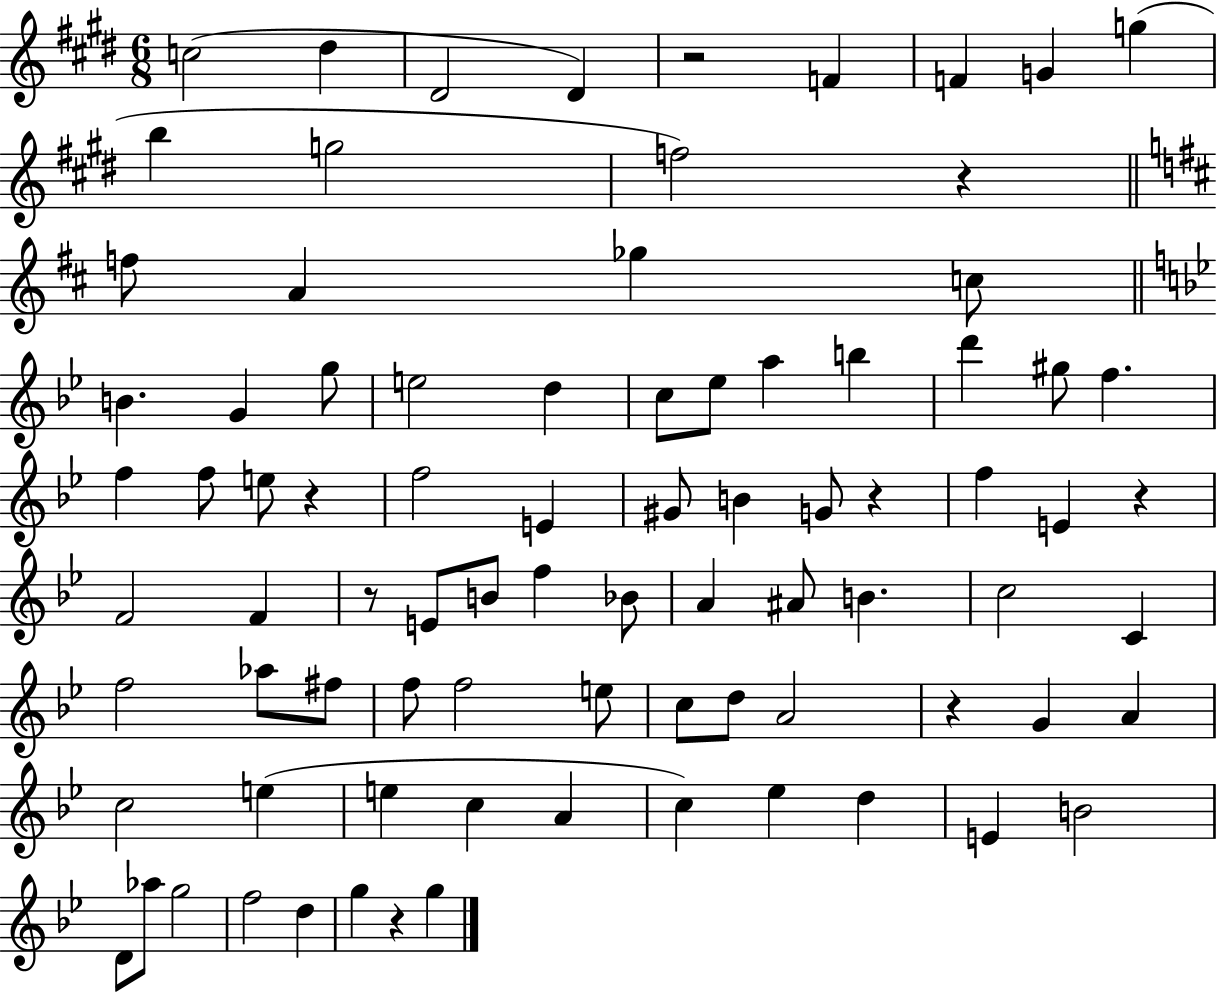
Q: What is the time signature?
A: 6/8